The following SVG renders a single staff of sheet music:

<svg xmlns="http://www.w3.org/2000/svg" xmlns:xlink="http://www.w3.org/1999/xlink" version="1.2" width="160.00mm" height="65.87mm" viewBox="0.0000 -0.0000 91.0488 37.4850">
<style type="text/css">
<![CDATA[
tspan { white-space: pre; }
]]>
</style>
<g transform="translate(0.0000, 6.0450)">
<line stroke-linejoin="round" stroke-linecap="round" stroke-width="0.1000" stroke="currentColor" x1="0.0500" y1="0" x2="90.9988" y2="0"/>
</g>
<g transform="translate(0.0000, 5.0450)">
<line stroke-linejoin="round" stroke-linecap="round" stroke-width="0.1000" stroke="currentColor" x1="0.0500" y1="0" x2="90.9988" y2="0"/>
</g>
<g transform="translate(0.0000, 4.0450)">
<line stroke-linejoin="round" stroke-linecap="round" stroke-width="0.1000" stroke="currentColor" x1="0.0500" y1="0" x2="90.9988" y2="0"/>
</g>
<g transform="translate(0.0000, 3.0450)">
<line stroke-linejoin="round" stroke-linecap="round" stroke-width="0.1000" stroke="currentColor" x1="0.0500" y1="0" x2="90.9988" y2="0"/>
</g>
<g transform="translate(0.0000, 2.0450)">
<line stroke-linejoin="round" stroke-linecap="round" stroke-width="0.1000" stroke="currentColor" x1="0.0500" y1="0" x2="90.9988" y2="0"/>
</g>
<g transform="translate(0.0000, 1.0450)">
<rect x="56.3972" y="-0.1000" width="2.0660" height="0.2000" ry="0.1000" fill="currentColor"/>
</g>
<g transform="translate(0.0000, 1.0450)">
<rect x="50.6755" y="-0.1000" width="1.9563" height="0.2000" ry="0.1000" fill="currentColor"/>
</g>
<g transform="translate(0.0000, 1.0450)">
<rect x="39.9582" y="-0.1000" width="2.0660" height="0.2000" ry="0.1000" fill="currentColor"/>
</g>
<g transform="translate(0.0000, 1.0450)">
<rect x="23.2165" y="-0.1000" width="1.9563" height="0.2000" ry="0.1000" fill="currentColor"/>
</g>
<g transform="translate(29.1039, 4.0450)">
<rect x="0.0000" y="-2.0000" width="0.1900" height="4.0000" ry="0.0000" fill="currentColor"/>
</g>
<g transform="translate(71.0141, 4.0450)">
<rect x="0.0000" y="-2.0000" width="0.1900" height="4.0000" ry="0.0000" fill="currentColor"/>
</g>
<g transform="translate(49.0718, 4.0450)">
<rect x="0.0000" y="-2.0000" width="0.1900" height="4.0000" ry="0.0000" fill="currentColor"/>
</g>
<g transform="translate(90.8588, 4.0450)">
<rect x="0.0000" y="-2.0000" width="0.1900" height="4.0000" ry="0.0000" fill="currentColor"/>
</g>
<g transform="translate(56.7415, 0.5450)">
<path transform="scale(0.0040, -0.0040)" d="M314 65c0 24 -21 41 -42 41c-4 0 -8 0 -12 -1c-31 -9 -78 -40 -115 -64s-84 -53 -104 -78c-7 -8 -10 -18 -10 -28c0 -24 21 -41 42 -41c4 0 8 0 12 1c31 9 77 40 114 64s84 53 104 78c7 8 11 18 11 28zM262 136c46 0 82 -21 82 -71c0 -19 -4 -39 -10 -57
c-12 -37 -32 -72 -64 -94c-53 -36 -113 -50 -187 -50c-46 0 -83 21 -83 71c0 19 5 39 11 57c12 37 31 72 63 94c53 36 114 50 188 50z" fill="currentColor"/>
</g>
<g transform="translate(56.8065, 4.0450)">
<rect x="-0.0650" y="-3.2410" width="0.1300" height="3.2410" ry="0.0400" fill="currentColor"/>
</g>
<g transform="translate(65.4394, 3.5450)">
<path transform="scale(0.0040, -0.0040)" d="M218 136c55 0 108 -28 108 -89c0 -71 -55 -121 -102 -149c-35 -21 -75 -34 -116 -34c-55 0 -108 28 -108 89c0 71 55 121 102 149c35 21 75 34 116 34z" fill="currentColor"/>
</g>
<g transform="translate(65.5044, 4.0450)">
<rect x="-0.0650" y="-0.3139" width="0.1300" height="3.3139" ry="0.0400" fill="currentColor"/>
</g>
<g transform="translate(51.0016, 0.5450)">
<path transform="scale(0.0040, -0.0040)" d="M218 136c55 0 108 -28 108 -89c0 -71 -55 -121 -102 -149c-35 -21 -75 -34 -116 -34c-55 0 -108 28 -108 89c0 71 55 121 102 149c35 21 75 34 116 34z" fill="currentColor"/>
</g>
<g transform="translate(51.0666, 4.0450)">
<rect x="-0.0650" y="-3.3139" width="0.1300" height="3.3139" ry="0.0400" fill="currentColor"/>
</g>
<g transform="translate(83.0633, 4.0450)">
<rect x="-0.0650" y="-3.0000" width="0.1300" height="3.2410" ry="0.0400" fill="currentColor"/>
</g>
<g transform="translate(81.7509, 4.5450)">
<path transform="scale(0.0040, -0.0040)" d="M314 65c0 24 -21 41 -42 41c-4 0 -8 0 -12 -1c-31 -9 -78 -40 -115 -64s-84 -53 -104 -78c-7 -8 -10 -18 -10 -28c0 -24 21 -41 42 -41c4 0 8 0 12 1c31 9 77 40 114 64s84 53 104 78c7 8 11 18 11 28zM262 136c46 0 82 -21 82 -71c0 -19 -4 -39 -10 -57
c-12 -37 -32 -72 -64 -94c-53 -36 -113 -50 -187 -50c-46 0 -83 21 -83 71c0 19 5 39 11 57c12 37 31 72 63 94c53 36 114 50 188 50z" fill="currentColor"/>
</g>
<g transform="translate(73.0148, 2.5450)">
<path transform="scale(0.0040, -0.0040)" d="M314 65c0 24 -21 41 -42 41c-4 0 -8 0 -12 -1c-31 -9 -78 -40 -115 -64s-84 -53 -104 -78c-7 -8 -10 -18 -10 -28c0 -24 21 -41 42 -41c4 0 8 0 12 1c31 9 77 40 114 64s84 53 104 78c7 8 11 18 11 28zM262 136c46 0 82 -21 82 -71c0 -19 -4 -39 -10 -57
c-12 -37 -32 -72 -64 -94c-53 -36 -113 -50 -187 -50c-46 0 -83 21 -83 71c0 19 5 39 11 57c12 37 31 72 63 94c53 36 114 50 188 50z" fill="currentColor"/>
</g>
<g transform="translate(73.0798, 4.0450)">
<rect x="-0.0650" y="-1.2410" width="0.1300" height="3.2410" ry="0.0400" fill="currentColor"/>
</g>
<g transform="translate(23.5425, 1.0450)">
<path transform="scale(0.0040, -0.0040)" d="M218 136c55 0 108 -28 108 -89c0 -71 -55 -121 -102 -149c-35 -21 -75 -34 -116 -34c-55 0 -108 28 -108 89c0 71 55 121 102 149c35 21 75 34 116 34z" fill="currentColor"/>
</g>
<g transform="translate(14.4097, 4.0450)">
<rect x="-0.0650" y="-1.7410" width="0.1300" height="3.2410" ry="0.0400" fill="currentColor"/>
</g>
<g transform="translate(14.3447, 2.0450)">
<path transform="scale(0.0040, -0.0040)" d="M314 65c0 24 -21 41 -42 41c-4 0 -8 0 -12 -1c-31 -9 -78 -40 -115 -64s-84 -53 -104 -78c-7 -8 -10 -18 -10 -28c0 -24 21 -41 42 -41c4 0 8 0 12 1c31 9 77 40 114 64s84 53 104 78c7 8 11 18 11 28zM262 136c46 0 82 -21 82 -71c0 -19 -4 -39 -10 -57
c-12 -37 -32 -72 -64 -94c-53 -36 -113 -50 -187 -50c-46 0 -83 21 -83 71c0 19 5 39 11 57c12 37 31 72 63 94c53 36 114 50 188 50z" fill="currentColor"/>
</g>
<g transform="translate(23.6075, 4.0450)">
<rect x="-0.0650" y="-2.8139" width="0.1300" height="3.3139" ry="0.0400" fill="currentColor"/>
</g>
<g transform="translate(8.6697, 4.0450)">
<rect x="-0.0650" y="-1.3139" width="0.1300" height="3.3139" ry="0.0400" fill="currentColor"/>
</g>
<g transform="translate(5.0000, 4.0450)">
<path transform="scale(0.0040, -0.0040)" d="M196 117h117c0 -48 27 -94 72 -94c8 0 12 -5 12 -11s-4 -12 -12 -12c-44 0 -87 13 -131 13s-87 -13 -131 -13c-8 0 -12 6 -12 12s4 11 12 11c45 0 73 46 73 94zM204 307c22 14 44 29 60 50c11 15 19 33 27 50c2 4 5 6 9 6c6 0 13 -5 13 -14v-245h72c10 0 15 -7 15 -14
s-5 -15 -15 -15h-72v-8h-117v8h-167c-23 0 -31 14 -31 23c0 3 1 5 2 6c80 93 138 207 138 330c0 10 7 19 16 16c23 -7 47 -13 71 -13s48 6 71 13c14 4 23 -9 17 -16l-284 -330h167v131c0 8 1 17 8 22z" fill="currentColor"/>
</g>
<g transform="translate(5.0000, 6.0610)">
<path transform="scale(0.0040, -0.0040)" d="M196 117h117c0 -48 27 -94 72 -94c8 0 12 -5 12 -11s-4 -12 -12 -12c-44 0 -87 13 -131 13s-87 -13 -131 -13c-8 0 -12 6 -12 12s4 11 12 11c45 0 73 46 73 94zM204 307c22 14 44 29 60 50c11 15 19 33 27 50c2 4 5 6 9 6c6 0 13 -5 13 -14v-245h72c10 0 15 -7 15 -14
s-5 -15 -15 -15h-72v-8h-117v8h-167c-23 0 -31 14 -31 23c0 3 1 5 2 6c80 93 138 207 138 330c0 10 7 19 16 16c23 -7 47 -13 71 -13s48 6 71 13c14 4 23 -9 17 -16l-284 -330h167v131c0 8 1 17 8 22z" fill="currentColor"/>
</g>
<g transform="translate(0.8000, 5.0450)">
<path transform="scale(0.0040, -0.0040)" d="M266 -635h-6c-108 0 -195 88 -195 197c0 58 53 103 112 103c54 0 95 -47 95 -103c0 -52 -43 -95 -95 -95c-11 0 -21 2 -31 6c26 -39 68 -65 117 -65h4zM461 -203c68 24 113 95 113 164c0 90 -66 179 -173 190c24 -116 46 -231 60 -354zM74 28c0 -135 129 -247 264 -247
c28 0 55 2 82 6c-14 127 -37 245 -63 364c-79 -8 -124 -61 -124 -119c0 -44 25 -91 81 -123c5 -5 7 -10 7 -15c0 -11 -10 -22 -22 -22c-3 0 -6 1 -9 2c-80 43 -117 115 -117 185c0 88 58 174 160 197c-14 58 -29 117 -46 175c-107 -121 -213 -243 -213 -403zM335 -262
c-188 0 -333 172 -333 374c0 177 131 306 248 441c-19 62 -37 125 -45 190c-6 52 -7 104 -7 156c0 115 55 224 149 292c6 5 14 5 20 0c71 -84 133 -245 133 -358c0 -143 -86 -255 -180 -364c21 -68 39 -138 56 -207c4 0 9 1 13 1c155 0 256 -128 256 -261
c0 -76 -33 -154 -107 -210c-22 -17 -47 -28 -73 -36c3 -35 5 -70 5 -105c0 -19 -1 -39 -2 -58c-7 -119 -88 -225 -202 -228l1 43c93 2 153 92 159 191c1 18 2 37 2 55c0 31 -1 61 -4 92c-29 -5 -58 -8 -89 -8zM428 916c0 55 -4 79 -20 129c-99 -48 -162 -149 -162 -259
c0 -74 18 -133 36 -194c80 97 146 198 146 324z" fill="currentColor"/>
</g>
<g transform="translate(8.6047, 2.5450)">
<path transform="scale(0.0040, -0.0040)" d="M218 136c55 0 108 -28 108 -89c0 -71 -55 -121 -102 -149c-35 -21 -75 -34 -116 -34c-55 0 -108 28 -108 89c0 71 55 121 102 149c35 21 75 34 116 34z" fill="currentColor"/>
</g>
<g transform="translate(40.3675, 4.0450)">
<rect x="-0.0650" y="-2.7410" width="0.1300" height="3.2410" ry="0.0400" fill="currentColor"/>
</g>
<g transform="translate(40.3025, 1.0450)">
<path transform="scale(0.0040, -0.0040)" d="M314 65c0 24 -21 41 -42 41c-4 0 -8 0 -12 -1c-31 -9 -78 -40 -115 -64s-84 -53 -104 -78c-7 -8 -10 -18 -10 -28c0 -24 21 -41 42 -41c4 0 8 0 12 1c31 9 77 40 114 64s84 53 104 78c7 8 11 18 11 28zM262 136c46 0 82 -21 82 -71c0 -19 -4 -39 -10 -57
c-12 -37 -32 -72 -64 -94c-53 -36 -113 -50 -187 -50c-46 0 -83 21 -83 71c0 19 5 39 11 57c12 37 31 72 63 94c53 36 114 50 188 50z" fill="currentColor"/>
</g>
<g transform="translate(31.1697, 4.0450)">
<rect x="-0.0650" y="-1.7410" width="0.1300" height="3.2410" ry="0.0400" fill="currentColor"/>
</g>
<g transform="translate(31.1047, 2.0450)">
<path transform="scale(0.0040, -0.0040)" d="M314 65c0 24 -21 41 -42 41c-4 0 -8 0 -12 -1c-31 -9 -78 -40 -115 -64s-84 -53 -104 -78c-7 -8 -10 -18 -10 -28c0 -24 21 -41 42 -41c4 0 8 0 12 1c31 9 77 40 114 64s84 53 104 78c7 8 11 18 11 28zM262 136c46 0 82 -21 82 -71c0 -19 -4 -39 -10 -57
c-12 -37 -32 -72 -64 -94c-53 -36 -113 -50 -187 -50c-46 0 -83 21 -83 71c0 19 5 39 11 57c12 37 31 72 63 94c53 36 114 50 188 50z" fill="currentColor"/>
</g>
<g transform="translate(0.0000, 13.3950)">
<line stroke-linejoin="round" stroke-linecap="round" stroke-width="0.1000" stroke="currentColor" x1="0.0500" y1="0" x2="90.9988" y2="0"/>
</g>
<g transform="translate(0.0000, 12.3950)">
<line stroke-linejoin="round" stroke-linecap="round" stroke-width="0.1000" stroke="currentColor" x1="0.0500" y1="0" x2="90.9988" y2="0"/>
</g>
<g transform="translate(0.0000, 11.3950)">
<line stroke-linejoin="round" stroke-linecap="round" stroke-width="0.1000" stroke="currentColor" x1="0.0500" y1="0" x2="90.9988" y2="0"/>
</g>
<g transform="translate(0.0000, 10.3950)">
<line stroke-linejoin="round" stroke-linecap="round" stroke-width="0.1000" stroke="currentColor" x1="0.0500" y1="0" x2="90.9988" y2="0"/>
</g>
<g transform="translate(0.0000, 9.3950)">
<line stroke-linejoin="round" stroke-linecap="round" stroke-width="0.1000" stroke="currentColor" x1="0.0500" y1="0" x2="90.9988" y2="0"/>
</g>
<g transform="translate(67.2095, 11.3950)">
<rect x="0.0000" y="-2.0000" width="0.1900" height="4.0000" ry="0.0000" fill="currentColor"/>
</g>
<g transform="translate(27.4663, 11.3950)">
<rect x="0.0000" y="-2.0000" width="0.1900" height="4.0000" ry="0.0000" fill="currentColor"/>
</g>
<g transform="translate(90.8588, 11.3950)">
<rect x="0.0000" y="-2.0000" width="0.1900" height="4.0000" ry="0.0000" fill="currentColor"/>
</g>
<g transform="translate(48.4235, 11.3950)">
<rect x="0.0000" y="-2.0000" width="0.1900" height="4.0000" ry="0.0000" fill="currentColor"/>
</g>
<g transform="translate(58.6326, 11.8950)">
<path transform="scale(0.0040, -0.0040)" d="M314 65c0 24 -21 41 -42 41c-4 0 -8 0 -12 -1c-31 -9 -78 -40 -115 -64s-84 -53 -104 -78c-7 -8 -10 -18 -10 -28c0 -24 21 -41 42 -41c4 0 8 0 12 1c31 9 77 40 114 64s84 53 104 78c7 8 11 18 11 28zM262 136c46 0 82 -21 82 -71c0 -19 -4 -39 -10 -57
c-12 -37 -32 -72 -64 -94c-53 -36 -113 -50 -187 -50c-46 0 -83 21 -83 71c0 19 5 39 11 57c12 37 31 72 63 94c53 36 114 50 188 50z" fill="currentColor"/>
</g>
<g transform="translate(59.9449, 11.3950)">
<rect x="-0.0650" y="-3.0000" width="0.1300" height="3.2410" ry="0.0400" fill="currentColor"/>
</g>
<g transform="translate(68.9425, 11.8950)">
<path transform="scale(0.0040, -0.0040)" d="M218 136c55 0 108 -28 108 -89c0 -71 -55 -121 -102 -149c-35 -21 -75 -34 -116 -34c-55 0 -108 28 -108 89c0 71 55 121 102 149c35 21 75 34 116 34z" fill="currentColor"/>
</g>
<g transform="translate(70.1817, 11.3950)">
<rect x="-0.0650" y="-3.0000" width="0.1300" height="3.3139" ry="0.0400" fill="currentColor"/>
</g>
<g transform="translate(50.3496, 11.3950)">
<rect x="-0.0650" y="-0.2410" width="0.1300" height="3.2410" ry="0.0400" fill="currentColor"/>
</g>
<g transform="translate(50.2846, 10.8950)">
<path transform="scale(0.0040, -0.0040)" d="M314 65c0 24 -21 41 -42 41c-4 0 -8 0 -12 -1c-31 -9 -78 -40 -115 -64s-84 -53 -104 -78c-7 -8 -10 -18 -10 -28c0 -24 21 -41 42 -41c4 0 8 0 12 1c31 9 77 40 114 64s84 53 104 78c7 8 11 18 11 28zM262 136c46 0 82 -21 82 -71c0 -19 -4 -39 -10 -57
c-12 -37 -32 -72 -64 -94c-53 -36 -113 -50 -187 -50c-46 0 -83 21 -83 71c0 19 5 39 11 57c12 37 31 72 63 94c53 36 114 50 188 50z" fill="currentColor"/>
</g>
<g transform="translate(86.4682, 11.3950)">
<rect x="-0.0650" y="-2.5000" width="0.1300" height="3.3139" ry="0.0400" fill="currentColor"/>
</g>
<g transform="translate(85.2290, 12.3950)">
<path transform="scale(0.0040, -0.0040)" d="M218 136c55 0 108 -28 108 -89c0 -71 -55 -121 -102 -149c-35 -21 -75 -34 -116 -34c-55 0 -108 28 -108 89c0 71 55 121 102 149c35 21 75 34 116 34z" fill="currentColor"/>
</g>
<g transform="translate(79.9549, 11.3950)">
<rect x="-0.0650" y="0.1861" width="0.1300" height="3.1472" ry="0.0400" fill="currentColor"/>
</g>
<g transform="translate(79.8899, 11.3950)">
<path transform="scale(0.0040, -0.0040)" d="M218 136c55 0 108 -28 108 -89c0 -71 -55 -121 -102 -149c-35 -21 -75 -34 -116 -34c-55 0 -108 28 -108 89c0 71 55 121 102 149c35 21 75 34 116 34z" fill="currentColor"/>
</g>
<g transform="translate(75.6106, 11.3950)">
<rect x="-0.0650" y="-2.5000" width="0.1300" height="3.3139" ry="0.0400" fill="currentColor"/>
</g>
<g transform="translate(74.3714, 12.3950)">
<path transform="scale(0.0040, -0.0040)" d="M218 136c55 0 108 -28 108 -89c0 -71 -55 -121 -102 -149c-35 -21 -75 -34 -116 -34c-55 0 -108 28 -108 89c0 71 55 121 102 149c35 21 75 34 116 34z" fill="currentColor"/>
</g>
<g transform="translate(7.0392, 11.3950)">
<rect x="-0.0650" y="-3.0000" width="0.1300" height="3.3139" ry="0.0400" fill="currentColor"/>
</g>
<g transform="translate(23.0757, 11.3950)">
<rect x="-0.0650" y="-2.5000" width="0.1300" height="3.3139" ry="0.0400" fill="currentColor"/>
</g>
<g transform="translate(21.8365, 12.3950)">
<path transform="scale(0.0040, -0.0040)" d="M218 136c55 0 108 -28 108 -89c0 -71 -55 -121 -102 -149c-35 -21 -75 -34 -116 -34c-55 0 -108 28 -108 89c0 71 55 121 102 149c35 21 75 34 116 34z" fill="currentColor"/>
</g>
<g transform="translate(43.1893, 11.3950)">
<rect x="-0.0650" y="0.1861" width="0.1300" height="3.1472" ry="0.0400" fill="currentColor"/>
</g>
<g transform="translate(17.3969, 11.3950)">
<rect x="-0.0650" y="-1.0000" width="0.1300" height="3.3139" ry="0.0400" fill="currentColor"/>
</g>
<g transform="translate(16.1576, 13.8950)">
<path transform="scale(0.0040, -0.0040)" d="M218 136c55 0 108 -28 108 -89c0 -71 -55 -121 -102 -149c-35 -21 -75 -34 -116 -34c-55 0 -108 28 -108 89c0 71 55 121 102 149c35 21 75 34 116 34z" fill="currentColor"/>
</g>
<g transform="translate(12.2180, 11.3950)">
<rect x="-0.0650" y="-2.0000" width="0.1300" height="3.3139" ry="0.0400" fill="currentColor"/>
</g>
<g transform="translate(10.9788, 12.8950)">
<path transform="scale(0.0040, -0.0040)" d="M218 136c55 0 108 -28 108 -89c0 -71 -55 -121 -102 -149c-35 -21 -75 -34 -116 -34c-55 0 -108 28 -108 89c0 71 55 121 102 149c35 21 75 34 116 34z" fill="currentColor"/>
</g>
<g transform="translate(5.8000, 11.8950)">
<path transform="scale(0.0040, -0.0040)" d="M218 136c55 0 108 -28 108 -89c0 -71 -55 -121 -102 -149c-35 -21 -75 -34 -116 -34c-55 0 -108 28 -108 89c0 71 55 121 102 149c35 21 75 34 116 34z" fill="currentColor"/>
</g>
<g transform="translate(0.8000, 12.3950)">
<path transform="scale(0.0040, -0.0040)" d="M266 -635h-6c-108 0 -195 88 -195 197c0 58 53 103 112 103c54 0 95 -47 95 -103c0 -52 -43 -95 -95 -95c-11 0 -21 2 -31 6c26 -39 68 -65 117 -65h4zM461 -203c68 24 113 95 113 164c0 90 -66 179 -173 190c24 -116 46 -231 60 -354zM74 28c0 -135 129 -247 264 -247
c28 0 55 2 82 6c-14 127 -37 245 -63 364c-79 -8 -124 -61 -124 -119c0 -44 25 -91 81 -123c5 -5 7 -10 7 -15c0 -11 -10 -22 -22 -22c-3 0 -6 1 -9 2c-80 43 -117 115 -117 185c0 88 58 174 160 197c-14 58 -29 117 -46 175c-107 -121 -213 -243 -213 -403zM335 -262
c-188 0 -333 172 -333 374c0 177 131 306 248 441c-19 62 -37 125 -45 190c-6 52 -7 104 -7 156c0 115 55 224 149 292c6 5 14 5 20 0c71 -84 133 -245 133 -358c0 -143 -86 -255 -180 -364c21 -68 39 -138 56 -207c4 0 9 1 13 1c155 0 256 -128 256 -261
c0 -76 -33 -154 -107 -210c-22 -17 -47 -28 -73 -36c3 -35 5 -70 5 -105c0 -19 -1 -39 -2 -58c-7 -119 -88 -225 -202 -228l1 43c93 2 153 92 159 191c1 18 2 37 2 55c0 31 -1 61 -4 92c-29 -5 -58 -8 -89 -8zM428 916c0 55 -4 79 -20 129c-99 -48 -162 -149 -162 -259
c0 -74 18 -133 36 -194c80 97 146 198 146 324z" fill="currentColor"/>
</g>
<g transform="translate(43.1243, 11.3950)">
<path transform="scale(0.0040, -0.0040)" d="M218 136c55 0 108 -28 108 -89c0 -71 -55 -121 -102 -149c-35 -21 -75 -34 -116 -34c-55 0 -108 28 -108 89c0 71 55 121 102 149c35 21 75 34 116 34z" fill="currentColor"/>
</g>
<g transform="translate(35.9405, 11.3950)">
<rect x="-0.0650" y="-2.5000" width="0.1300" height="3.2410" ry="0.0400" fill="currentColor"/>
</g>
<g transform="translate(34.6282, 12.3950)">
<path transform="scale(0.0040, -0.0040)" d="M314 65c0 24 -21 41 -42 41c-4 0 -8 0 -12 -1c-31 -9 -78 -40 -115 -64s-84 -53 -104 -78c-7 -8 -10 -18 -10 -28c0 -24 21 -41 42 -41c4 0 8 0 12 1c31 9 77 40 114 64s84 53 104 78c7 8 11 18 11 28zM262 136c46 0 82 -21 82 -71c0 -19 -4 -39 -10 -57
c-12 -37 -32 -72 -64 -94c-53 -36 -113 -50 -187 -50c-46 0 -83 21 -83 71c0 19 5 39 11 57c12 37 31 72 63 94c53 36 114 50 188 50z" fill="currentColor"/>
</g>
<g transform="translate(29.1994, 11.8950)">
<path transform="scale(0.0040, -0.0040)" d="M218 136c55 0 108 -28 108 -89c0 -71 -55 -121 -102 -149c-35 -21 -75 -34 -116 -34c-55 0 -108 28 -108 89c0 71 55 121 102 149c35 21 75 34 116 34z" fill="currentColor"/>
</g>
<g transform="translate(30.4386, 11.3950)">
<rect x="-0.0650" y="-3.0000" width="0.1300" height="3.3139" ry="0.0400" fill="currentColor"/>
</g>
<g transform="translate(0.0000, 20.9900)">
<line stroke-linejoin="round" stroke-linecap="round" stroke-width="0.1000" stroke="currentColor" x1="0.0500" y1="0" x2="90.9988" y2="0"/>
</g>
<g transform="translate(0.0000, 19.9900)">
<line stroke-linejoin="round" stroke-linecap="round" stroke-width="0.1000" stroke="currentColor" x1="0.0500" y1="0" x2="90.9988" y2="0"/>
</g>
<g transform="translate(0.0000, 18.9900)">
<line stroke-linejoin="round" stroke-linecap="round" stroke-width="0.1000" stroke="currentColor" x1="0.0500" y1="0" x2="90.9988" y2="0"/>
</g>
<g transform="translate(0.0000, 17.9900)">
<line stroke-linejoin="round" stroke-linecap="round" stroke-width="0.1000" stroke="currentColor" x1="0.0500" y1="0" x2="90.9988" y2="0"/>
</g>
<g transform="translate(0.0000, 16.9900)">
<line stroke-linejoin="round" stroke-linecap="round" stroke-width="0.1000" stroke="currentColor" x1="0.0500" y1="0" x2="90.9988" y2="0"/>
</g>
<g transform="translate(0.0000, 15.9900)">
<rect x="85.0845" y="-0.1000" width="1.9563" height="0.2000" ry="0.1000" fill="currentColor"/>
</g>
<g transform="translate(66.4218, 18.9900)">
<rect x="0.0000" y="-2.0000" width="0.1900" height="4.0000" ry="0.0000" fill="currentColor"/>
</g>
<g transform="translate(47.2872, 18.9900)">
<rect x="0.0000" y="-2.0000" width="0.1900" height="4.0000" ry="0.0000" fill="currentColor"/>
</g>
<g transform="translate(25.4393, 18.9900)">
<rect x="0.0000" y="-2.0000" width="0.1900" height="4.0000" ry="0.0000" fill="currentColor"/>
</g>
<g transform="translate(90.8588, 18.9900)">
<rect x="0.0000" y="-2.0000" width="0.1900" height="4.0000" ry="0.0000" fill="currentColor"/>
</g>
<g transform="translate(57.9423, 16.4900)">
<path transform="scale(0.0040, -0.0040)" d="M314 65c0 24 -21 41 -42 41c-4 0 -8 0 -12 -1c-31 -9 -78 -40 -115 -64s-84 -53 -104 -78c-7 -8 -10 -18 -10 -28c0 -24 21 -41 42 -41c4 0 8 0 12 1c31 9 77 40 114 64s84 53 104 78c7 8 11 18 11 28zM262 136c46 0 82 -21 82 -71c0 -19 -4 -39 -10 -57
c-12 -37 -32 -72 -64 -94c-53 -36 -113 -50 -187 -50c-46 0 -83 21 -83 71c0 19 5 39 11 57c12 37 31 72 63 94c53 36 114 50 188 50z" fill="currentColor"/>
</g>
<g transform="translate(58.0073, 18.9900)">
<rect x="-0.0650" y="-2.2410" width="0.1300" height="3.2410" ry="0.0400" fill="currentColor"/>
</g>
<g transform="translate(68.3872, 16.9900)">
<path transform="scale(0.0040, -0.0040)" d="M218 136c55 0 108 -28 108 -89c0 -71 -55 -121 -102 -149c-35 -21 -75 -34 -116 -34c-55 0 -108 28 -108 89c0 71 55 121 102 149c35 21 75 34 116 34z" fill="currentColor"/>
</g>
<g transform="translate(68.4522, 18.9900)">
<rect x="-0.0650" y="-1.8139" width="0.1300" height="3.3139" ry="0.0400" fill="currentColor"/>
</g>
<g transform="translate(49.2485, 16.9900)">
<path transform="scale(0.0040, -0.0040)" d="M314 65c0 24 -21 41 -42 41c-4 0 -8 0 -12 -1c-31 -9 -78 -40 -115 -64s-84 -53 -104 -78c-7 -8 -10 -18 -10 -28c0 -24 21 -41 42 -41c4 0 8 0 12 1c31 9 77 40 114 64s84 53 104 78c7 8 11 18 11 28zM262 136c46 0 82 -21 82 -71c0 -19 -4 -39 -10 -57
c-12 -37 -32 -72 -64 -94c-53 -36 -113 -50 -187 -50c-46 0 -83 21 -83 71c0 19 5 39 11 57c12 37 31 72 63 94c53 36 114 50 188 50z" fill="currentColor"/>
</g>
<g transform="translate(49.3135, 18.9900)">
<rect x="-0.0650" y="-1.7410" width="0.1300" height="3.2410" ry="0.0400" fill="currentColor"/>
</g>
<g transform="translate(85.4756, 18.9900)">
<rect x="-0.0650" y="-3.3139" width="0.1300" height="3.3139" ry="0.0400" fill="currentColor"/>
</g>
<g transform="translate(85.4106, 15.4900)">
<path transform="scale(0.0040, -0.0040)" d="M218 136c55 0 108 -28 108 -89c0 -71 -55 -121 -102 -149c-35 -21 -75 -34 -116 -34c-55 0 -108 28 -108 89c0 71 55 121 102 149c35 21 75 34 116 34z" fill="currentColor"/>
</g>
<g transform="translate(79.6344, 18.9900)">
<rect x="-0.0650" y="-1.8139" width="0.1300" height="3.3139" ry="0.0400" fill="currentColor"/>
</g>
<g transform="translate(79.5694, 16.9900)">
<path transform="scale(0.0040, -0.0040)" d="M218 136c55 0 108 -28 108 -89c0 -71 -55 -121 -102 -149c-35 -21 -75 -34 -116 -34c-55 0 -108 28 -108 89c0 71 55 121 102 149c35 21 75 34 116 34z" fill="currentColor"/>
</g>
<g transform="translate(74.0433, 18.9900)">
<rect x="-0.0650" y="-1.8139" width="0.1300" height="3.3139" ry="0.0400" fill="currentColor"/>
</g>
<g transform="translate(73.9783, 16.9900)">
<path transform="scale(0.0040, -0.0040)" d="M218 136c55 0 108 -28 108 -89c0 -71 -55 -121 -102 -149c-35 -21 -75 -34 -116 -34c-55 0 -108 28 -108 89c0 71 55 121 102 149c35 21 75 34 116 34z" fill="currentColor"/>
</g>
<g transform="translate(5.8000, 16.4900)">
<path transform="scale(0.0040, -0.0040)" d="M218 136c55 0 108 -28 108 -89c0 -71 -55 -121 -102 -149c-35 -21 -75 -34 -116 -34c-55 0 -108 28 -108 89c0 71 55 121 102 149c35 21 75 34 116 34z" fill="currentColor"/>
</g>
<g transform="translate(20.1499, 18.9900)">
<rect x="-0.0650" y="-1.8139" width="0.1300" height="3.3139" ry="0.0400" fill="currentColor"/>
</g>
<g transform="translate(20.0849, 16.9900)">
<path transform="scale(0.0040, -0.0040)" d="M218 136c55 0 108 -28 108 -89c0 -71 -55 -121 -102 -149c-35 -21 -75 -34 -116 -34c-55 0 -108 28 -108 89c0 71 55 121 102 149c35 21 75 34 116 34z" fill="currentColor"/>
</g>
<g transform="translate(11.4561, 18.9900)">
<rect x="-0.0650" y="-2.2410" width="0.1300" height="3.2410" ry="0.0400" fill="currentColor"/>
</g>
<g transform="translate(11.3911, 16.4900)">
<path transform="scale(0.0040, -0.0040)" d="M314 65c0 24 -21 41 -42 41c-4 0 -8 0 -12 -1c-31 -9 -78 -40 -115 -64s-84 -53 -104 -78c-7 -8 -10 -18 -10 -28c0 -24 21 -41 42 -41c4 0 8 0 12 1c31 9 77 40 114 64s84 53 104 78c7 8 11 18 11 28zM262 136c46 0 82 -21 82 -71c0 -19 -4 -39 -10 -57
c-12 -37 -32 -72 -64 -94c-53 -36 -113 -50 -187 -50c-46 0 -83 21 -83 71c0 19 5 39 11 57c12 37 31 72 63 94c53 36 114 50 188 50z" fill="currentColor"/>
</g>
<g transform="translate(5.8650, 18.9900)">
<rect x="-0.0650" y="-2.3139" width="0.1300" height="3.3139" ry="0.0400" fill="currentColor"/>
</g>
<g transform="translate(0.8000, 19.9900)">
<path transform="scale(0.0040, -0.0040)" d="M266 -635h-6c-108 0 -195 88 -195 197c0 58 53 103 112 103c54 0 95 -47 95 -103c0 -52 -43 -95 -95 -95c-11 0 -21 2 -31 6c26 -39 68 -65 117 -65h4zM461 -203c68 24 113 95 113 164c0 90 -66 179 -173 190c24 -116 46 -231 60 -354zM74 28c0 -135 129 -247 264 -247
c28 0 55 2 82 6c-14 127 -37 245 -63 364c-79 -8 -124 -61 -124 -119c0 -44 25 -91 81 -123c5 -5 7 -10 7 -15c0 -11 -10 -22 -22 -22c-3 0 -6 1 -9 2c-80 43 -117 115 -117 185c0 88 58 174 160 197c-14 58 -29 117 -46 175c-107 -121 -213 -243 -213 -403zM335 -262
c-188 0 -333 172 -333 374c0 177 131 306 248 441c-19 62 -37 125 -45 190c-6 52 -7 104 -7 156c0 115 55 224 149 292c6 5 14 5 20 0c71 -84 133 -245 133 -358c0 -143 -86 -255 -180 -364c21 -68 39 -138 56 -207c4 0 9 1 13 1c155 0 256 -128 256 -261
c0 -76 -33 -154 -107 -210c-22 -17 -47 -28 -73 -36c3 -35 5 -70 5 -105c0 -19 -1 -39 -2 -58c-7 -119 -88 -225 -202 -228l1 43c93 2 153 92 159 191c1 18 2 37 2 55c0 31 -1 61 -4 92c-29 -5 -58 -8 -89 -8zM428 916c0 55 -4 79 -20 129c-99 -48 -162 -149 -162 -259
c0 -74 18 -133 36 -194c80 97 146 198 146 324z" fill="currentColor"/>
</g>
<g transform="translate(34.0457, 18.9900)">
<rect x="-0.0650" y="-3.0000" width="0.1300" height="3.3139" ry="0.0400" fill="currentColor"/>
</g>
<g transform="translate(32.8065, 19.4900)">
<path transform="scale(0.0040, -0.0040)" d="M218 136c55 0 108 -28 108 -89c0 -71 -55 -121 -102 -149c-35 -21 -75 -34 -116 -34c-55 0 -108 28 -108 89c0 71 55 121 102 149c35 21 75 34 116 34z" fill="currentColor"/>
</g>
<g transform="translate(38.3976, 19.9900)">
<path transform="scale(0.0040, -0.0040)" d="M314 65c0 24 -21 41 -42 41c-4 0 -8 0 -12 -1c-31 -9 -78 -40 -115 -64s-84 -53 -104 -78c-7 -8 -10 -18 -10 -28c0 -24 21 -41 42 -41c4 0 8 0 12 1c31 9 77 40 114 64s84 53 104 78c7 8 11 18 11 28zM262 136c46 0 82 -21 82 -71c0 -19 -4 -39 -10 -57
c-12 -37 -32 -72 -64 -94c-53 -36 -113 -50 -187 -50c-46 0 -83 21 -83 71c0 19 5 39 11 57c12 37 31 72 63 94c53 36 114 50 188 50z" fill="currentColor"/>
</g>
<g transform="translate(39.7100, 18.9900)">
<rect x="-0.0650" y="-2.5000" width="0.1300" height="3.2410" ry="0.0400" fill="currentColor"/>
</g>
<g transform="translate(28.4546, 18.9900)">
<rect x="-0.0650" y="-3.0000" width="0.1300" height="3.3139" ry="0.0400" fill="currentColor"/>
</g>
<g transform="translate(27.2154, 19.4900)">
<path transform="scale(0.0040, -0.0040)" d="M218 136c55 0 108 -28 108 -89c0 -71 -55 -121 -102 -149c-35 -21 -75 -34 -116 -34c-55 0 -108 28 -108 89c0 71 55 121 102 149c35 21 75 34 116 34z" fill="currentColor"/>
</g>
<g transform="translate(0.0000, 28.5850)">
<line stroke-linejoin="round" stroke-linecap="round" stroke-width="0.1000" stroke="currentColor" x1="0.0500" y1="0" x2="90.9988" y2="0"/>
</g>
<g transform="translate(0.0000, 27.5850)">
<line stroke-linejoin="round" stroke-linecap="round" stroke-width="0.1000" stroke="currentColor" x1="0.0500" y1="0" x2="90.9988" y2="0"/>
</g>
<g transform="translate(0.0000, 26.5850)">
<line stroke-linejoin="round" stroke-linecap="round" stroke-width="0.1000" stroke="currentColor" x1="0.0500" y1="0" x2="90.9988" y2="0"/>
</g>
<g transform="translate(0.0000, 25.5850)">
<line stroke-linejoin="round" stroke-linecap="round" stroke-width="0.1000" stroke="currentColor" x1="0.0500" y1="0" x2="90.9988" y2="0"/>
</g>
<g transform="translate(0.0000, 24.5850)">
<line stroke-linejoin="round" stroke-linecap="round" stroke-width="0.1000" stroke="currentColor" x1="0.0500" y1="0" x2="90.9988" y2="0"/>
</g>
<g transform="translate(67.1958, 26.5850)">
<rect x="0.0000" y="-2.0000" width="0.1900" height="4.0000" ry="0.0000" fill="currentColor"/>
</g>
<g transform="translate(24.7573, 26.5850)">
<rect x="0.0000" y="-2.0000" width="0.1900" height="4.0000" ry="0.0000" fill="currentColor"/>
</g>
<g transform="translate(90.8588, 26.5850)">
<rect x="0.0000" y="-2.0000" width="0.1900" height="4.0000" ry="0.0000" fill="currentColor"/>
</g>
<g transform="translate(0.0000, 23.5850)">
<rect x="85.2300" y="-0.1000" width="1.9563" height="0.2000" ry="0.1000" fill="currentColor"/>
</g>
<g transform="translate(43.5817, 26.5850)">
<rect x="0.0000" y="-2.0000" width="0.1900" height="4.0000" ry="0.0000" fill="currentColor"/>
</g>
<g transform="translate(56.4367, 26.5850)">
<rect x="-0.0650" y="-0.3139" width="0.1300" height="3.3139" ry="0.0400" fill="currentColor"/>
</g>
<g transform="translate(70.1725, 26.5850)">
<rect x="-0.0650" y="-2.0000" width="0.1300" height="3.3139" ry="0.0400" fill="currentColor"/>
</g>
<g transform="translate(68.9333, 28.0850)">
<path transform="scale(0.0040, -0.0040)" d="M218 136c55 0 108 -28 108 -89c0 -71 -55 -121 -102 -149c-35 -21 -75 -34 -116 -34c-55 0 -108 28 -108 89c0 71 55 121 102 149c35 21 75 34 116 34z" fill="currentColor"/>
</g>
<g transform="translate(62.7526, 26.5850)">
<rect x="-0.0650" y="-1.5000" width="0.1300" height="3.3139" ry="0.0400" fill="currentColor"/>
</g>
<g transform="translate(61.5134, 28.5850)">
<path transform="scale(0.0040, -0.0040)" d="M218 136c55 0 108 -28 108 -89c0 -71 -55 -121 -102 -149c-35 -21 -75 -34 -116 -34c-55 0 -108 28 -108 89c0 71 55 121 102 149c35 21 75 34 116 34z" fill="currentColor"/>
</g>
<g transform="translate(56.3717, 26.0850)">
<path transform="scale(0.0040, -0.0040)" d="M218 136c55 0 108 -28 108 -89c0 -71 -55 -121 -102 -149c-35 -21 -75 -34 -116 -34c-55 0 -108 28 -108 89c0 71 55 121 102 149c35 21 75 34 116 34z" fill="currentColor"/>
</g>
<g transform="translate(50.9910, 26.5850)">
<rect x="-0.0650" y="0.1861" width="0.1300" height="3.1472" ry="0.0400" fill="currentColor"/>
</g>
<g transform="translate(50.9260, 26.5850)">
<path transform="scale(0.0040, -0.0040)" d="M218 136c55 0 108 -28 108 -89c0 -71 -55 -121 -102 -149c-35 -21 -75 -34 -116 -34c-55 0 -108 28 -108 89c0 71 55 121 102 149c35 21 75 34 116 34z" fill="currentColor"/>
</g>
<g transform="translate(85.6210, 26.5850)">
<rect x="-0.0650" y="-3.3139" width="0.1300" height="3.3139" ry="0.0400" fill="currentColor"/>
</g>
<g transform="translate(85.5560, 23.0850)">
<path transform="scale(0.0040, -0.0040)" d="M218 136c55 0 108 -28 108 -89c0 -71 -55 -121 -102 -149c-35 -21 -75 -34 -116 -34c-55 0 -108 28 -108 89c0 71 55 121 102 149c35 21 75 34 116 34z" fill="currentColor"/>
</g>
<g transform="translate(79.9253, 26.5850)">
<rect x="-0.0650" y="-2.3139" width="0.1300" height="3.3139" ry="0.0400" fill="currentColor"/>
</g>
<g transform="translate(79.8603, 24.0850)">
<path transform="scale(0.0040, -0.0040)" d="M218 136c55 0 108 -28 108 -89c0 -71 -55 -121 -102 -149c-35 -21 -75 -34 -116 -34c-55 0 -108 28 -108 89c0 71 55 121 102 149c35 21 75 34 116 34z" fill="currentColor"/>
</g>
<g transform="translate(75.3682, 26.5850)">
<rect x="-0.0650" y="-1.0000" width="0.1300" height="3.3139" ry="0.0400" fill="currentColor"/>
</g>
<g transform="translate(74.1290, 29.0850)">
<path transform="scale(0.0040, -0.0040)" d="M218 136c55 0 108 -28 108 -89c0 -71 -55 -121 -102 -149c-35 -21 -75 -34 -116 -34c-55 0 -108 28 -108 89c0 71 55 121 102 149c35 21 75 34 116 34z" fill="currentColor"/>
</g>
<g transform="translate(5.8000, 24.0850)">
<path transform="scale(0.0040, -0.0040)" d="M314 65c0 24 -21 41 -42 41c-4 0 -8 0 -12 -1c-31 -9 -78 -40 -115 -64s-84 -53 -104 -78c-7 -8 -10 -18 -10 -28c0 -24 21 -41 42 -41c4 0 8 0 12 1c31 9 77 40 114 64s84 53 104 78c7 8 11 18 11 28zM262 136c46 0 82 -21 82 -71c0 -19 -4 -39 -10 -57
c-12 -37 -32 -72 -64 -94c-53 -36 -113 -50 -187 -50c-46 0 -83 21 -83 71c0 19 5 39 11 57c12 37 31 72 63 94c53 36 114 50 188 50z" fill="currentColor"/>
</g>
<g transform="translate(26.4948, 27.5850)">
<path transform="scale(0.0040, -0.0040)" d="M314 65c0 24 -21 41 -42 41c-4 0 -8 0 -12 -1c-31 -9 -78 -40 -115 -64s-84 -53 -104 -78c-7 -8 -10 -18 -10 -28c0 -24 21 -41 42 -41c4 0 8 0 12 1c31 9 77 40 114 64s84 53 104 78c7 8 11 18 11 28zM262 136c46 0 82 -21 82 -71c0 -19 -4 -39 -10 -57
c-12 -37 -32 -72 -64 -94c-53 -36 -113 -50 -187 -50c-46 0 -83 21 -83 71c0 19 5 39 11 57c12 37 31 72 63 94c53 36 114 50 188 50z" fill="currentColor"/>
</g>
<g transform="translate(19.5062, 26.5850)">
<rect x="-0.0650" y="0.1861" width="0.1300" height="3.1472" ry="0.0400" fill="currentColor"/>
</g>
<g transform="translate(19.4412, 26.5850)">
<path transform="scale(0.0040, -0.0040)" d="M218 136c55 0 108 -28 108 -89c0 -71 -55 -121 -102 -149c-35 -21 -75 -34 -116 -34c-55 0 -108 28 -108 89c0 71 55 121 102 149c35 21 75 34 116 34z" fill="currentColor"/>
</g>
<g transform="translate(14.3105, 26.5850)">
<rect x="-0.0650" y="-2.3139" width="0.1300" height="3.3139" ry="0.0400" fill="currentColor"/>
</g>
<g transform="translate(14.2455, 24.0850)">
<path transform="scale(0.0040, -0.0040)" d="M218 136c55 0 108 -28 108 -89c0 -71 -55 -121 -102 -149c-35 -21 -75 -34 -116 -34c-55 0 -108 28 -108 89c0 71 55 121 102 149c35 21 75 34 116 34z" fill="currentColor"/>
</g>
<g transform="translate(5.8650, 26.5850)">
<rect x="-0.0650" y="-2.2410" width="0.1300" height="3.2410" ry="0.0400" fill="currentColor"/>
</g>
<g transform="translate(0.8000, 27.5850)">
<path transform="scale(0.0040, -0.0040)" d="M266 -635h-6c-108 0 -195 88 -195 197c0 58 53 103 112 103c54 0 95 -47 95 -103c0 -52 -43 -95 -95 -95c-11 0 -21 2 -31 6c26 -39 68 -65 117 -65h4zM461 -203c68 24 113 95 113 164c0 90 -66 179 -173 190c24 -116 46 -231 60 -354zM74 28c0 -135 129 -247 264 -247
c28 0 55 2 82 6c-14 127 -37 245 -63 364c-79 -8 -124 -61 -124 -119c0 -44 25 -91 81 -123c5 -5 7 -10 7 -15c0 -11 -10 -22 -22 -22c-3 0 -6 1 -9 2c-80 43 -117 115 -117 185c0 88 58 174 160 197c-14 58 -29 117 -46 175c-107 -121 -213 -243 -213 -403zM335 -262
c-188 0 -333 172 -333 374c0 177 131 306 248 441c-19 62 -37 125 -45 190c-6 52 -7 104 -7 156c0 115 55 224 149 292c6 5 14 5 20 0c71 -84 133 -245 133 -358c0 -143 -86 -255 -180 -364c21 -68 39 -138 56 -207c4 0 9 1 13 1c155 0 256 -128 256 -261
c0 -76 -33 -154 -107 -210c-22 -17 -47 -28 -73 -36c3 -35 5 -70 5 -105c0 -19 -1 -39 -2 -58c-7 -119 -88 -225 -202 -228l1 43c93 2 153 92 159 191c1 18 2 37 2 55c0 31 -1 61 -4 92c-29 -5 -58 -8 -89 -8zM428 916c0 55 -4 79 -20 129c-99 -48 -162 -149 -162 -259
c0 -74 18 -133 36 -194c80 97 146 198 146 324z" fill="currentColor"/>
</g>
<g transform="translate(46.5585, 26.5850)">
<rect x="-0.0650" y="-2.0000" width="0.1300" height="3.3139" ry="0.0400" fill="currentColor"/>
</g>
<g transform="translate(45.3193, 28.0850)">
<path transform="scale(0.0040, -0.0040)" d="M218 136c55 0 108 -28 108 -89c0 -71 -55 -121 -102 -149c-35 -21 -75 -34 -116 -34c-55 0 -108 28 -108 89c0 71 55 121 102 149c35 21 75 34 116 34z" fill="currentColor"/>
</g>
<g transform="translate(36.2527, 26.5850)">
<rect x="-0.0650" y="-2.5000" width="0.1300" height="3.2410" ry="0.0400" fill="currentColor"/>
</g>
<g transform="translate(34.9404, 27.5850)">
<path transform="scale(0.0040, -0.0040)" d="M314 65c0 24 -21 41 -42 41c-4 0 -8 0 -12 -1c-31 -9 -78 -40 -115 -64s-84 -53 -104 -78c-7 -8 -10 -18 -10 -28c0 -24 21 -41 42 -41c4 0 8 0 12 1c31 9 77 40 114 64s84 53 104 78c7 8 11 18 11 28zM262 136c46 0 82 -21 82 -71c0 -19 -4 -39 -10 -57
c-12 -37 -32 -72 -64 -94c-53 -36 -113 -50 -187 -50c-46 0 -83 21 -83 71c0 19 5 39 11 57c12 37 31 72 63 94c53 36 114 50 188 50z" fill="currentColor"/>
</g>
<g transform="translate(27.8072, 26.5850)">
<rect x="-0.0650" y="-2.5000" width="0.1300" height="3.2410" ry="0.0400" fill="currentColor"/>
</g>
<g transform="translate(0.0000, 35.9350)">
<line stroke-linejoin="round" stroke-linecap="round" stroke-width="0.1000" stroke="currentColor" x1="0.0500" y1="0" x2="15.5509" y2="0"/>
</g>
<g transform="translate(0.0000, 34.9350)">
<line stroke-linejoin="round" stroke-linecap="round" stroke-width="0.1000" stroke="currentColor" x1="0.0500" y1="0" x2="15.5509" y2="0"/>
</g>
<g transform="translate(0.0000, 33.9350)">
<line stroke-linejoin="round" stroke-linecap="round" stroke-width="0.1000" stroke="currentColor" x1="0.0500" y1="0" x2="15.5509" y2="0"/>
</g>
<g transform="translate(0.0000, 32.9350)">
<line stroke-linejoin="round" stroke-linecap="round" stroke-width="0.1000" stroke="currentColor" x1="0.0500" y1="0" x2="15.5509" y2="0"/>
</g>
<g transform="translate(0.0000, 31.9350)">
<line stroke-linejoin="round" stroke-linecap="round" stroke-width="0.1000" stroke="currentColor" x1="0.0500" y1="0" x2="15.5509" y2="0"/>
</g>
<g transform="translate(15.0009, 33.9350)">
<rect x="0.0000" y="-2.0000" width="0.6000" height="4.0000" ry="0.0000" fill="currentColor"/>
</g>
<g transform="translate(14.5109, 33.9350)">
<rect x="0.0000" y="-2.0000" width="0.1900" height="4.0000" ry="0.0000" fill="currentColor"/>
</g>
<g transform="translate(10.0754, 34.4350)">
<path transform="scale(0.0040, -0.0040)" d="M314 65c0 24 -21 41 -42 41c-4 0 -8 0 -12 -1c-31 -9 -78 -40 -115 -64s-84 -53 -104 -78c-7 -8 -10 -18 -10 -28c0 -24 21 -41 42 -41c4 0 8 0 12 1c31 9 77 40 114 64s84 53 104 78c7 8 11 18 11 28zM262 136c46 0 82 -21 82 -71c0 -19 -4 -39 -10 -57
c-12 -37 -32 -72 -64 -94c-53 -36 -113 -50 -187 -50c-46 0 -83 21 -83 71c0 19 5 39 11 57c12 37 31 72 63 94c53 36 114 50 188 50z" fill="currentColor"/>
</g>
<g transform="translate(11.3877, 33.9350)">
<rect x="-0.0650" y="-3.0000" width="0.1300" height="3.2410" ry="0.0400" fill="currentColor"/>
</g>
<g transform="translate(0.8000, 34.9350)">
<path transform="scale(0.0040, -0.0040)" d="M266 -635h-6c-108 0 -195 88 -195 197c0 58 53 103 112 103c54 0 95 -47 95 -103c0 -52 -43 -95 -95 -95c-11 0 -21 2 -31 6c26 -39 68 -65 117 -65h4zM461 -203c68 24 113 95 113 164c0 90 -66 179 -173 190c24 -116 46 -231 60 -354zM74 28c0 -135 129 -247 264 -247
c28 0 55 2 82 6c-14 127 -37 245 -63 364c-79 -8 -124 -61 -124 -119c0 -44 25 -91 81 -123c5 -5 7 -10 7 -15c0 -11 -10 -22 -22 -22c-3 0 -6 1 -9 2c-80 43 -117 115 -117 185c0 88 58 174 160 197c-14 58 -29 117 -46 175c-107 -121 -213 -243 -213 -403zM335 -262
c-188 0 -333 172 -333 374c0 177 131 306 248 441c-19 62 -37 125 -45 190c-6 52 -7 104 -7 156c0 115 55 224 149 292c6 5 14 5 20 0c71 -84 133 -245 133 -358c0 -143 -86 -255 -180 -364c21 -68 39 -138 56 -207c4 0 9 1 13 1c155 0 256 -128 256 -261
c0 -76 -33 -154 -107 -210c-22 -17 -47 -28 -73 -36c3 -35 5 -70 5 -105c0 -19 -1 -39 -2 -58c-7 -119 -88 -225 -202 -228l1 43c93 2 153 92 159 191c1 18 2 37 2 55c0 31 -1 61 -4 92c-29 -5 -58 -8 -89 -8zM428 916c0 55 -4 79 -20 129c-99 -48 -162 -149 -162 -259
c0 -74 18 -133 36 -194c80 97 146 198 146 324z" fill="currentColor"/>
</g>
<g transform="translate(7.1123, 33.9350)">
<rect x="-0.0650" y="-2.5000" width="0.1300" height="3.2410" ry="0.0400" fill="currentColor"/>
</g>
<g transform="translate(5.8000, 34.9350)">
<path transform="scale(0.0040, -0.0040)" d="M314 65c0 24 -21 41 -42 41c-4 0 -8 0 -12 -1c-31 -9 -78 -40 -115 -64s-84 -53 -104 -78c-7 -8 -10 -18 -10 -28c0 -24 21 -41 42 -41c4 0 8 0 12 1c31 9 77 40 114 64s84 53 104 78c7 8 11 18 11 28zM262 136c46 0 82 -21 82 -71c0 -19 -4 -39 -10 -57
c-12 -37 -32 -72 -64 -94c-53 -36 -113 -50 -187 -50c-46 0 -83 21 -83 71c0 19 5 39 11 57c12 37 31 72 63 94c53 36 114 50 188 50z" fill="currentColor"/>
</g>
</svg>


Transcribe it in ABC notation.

X:1
T:
M:4/4
L:1/8
K:C
e2 f4 a2 | f4 a4 | b2 b4 c2 | e4 A4 |
A2 F2 D2 G2 | A2 G4 B2 | c4 A4 | A2 G2 B2 G2 |
g2 g4 f2 | A2 A2 G4 | f4 g4 | f2 f2 f2 b2 |
g4 g2 B2 | G4 G4 | F2 B2 c2 E2 | F2 D2 g2 b2 |
G4 A4 |]